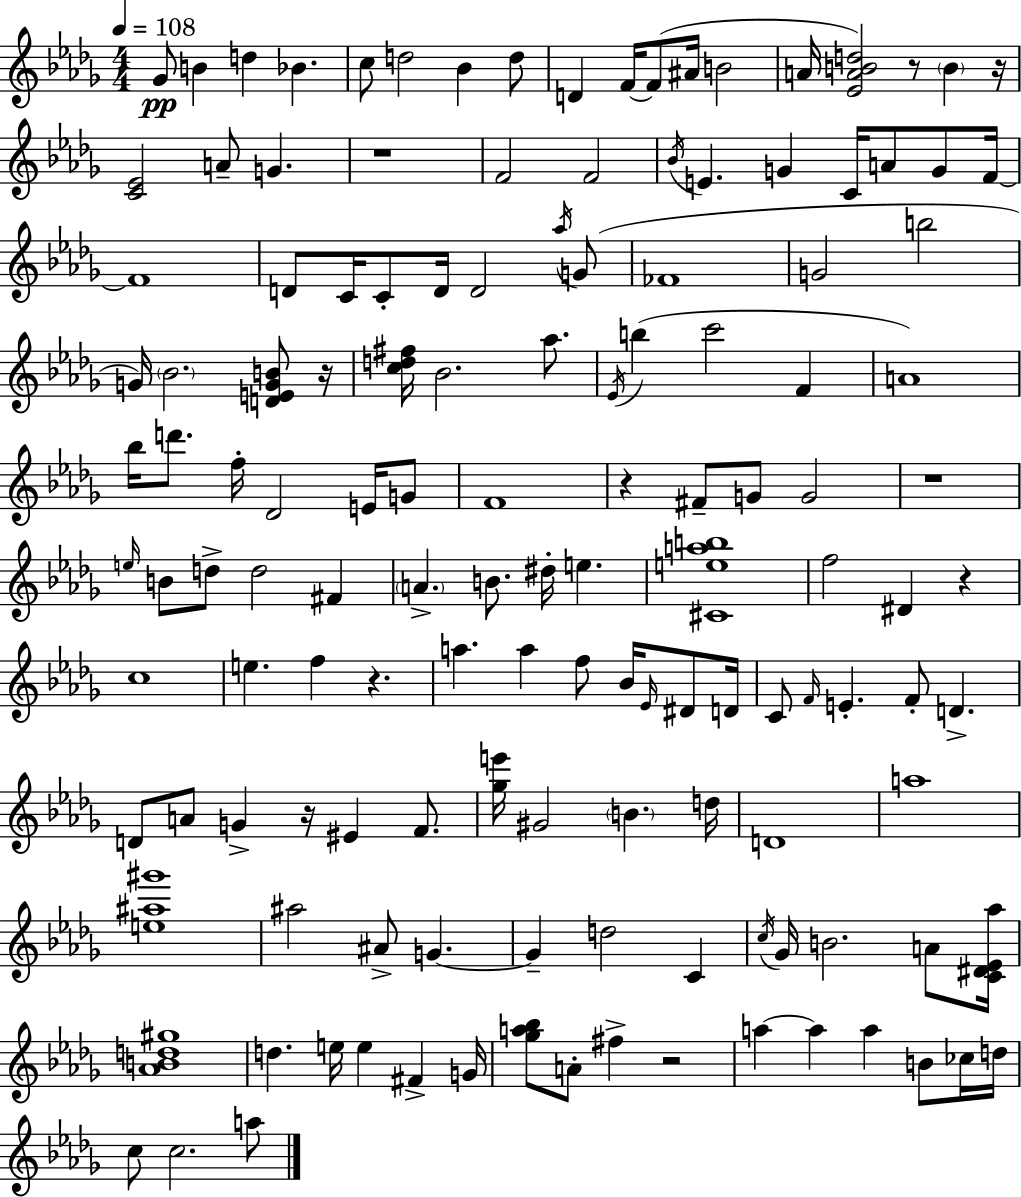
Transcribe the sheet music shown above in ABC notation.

X:1
T:
M:4/4
L:1/8
Q:1/4=108
K:Bbm
!pp!G =B2 =d2 _B3 | c =d4 B2 =d | =D2 F/2- (F ^A/2 =B4 | =A/2 [E=A=B=d]4) z =B2 z/2 |
[CE]4 !tenuto!=A =G3 | z8 | F4 F4 | {/B/2} =E3 =G2 C/2 =A =G F/2- |
F8 | =D C/2 .C =D/2 =D4 {/a/2} (=G | _F8 | =G4 =b4 |
=G/2) B6 [=D=E=G=B] z/2 | [c=d^f]/2 B6 a3/2 | {/E/2} (=b2 c'4 F2 | =A8) |
b/2 =d'3/2 .f/2 _D4 =E/2 =G | F8 | z2 !tenuto!^F =G =G4 | z8 |
{=e/2} =B !accent!=d =d4 ^F2 | !accent!=A3 =B3/2 .^d/2 =e3 | [^C=e=a=b]8 | f4 ^D2 z2 |
c8 | =e3 f2 z3 | =a3 =a2 f B/2 {E/2} ^D =D/2 | C {F/2} .=E3 .F !accent!=D3 |
=D =A !accent!=G2 z/2 ^E2 F3/2 | [g=e']/2 ^G4 =B3 =d/2 | =D8 | =a8 |
[=e^a^g']8 | ^a4 !accent!^A =G3- | !tenuto!=G2 =d4 C2 | {/c/2} G/2 =B6 =A [C^DE_a]/2 |
[A=B=d^g]8 | =d3 =e/2 =e2 !accent!^F2 =G/2 | [g=ab] .=A !accent!^f2 z4 | =a2- =a2 =a2 =B _c/2 =d/2 |
c c6 =a |]